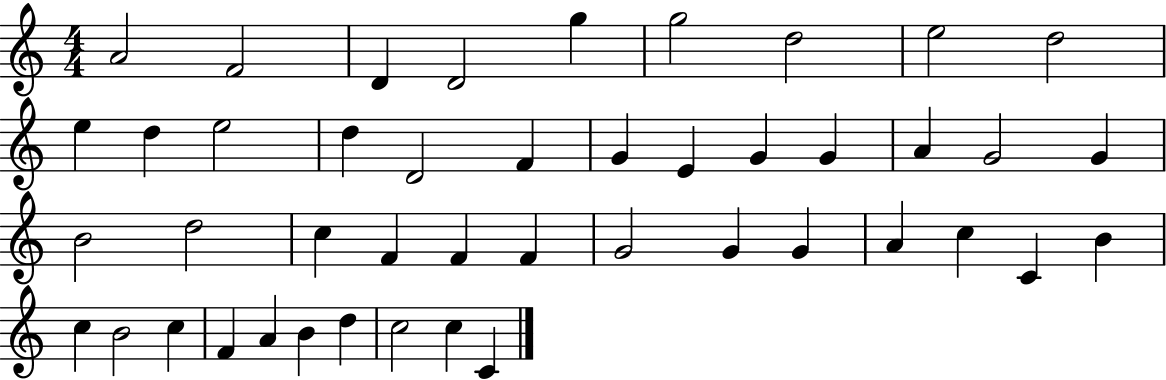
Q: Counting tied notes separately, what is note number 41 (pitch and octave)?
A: B4